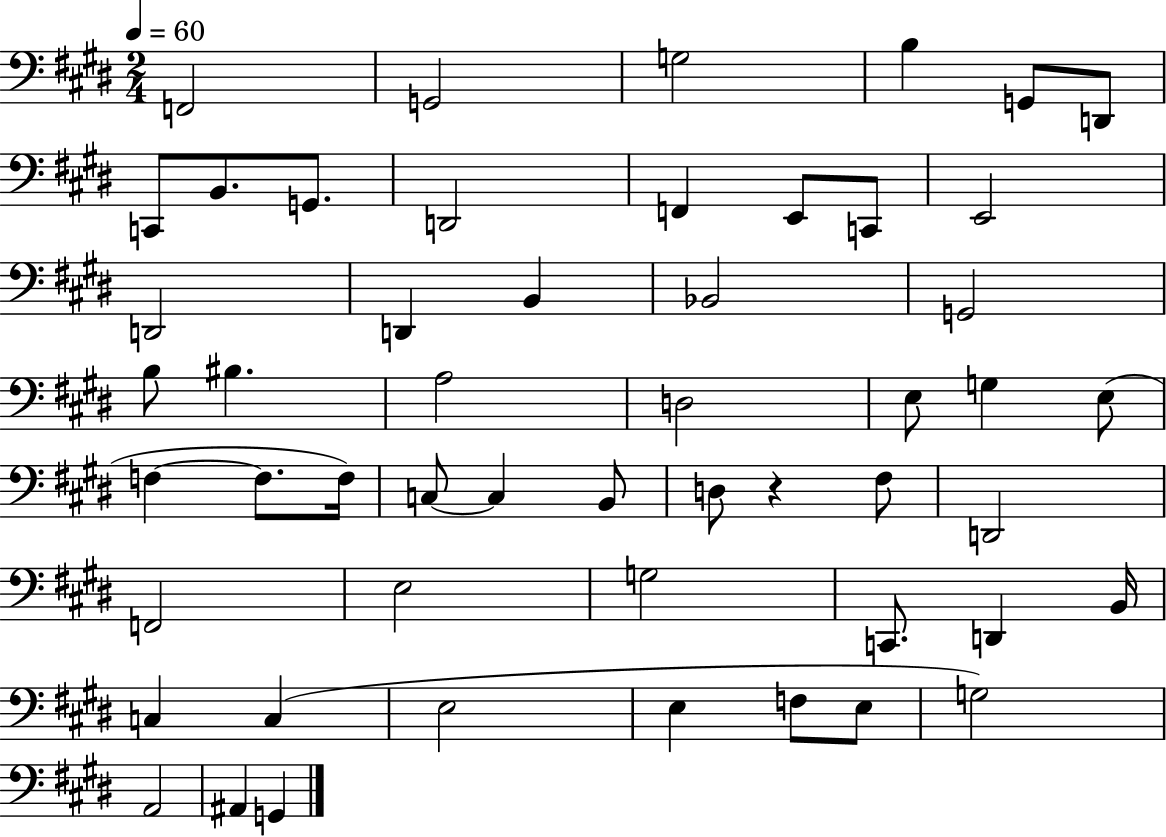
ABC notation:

X:1
T:
M:2/4
L:1/8
Q:1/4=60
K:E clef=bass
=F,,4 | =G,,4 | =G,4 | B,2 =G,, =D,, |
=C,, B,,3/2 =G,,3/2 | =D,,4 | =F,,2 E,, =C,, | E,,4 |
=D,,4 | =D,,2 B,,2 | _B,,4 | =G,,4 |
B, ^B,3 | A,4 | =D,4 | E, =G,2 (E, |
=F,2- =F,3/2 =F,/2) | =C,- =C,2 B,, | =D, z2 F, | =D,,4 |
=F,,4 | E,4 | =G,4 | =C,,3/2 =D,,2 B,,/2 |
=C,2 (=C,2 | E,4 | E,2 =F, E, | =G,4) |
A,,4 | ^A,,2 =G,,2 |]